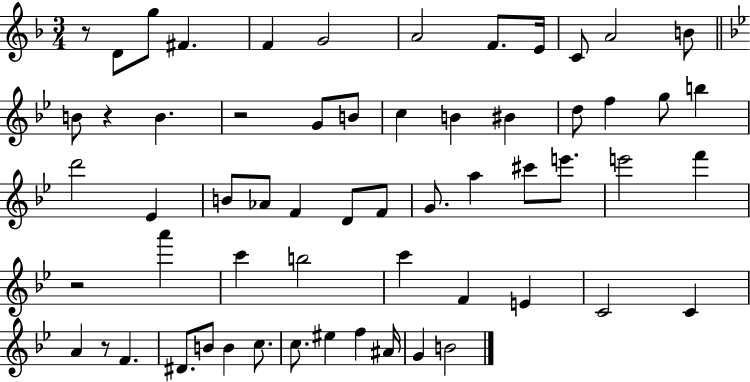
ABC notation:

X:1
T:
M:3/4
L:1/8
K:F
z D g ^F3 | F2 G4 | A4 F3/2 E/2 | C A4 =B ||
K:Bb
=B z2 =B3 | z4 G =B | c2 =B2 ^B2 | d f2 g =b2 |
d'4 E2 | =B _A F2 D F | G3/2 a2 ^c' =e'3/2 | =e'4 f'2 |
z4 a'2 | c'2 =b4 | c'2 F2 =E2 | C4 C2 |
A2 z F3 | ^D3/2 =B =B2 c3/2 | c3/2 ^e2 f2 ^A/2 | G2 =B4 |]